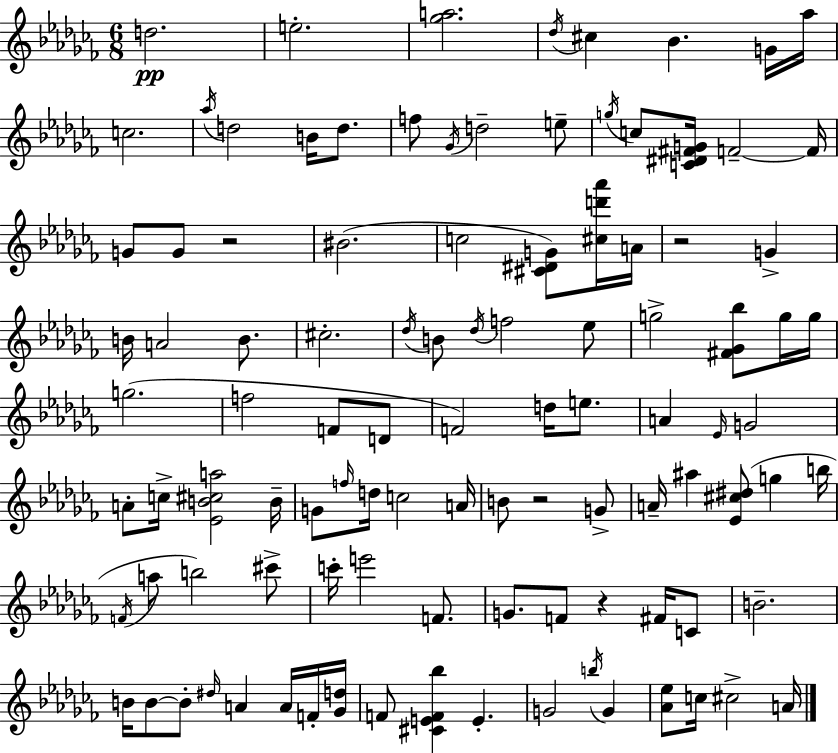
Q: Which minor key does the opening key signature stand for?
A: Ab minor